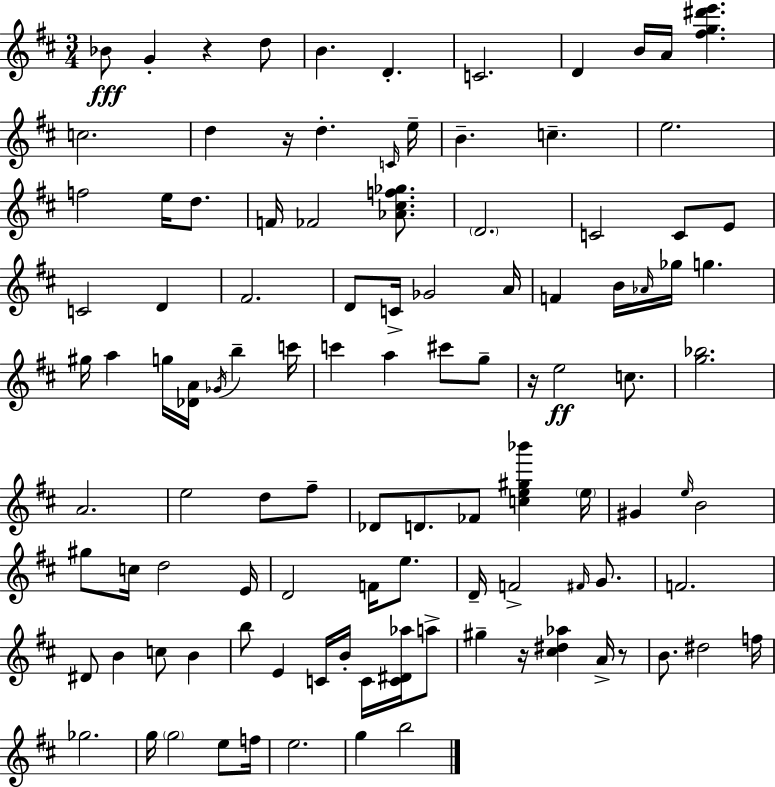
X:1
T:
M:3/4
L:1/8
K:D
!fff!_B .G2 z2 d | B3 .D3 | =C6 | D2 B/2 A/2 [fg^d'e']3 |
=c6 | d2 z/2 .d3 {=C/2} !tenuto!e/2 | !tenuto!B3 !tenuto!=c3 | e6 |
=f4 e/2 d3/2 | =F/2 _F4 [_Ac=f_g]3/2 | D6 | =C4 =C E |
=C4 D2 | F6 | D !accent!=C/2 _G4 A/2 | =F2 B/2 {_A/2} _g/2 =g3 |
^g/2 a2 =g/2 [_DA]/2 {/_G/2} !tenuto!b2 =c'/2 | =c'2 a2 ^c' !tenuto!g | z/2 !ff!e4 =c3/2 | [g_b]6 |
A6 | e4 d !tenuto!f | _D =D3/2 _F [=ce^g_b']2 e/2 | ^G2 {e/2} B4 |
^g =c/2 d4 E/2 | D4 =F/2 e3/2 | !tenuto!D/2 !accent!=F4 {^F/2} G3/2 | =F6 |
^D B2 =c B2 | b E2 =C/2 .B/2 =C/2 [=C^D_a]/2 !accent!=a | !tenuto!^g2 z/2 [c^d_a]2 !accent!=A/2 z | B3/2 ^d4 =f/2 |
_g6 | g/2 g4 e =f/2 | e6 | g2 b4 |]